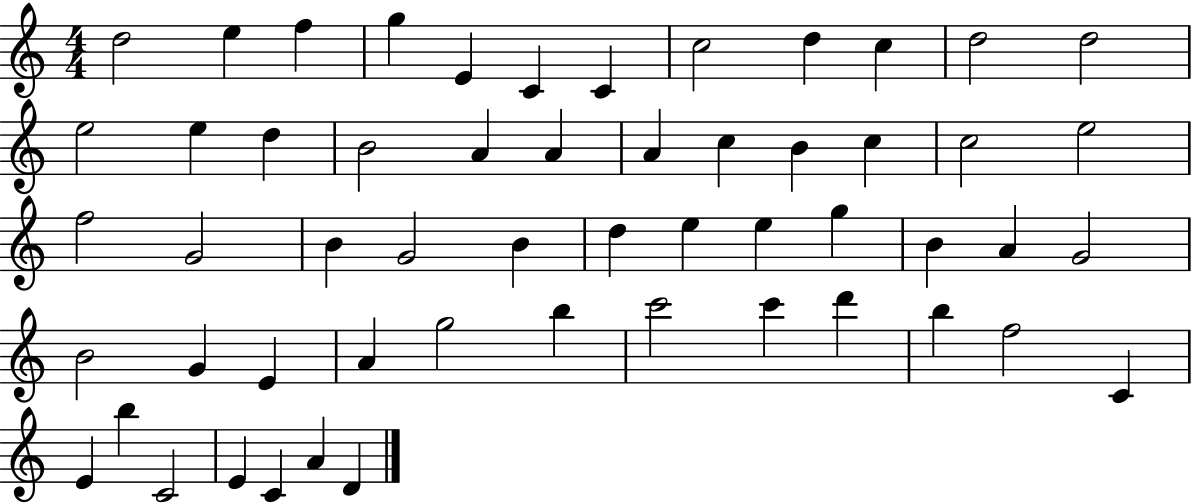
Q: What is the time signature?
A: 4/4